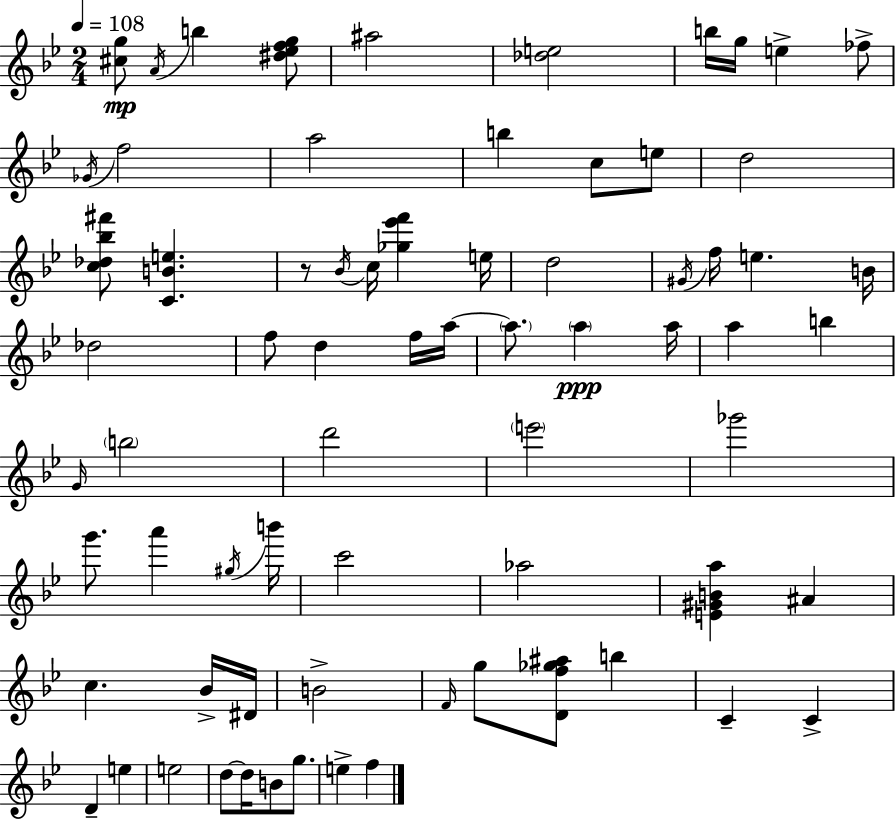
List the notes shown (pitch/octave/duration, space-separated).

[C#5,G5]/e {A4/s} B5/q [D#5,Eb5,F5,G5]/e A#5/h [Db5,E5]/h B5/s G5/s E5/q Fb5/e {Gb4/s} F5/h A5/h B5/q C5/e E5/e D5/h [C5,Db5,Bb5,F#6]/e [C4,B4,E5]/q. R/e {Bb4/s} C5/s [Gb5,Eb6,F6]/q E5/s D5/h {G#4/s} F5/s E5/q. B4/s Db5/h F5/e D5/q F5/s A5/s A5/e. A5/q A5/s A5/q B5/q {G4/s} B5/h D6/h E6/h Gb6/h G6/e. A6/q {G#5/s} B6/s C6/h Ab5/h [E4,G#4,B4,A5]/q A#4/q C5/q. Bb4/s D#4/s B4/h {F4/s} G5/e [D4,F5,Gb5,A#5]/e B5/q C4/q C4/q D4/q E5/q E5/h D5/e D5/s B4/e G5/e. E5/q F5/q